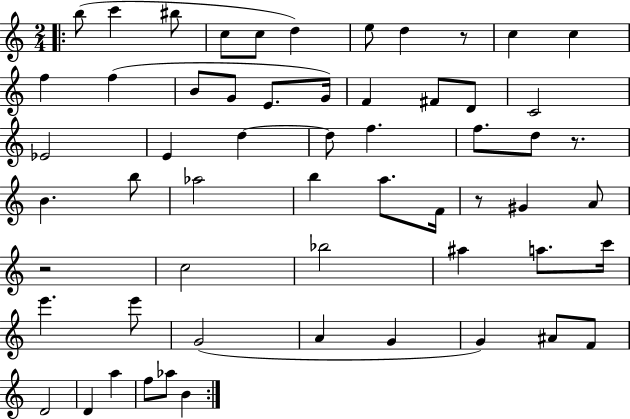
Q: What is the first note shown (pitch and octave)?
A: B5